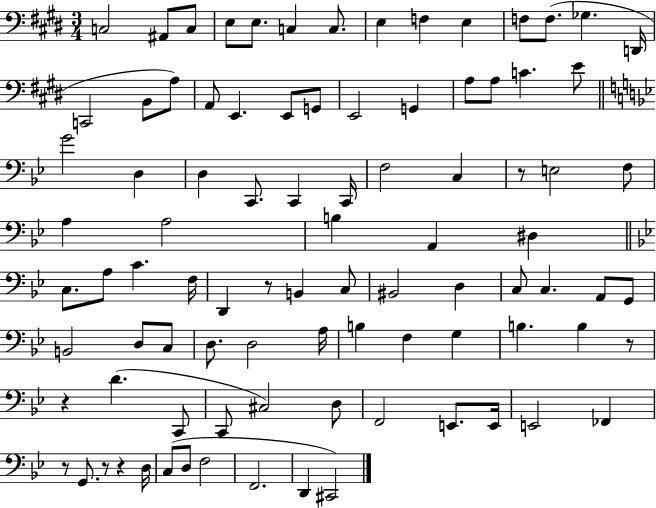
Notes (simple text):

C3/h A#2/e C3/e E3/e E3/e. C3/q C3/e. E3/q F3/q E3/q F3/e F3/e. Gb3/q. D2/s C2/h B2/e A3/e A2/e E2/q. E2/e G2/e E2/h G2/q A3/e A3/e C4/q. E4/e G4/h D3/q D3/q C2/e. C2/q C2/s F3/h C3/q R/e E3/h F3/e A3/q A3/h B3/q A2/q D#3/q C3/e. A3/e C4/q. F3/s D2/q R/e B2/q C3/e B#2/h D3/q C3/e C3/q. A2/e G2/e B2/h D3/e C3/e D3/e. D3/h A3/s B3/q F3/q G3/q B3/q. B3/q R/e R/q D4/q. C2/e C2/e C#3/h D3/e F2/h E2/e. E2/s E2/h Fb2/q R/e G2/e. R/e R/q D3/s C3/e D3/e F3/h F2/h. D2/q C#2/h